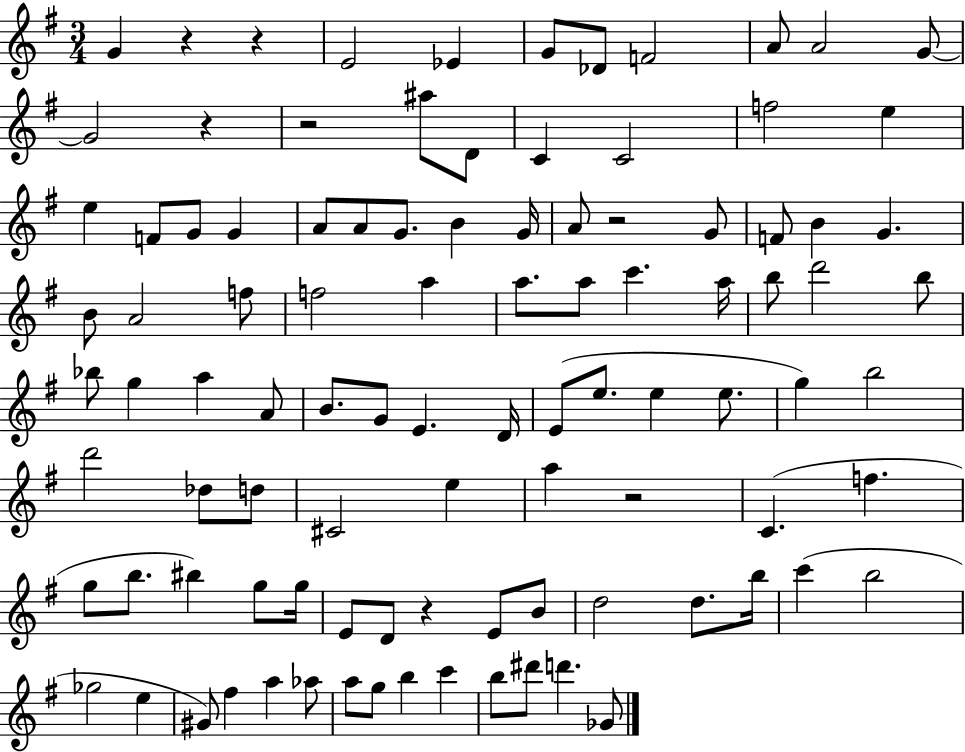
X:1
T:
M:3/4
L:1/8
K:G
G2 z2 z2 | E4 _E2 | G _D =F4 | A A4 G- |
G4 z2 | z4 ^a D | C2 C4 | =f4 e2 |
e2 =F G G2 | A A G3/2 B2 G/2 | A z4 G | =F B2 G3 |
B A4 =f | =f4 a2 | a3/2 a c'3 a/2 | b d'4 b |
_b g2 a2 A | B3/2 G E3 D/2 | (E e3/2 e2 e3/2 | g2) b4 |
d'4 _d =d | ^C4 e2 | a2 z4 | (C3 =f3 |
g b3/2 ^b2) g g/2 | E D z2 E B | d4 d3/2 b/2 | (c'2 b4 |
_g4 e2 | ^G) f2 a2 _a | a g b2 c'2 | b ^d' =d'3 _G |]